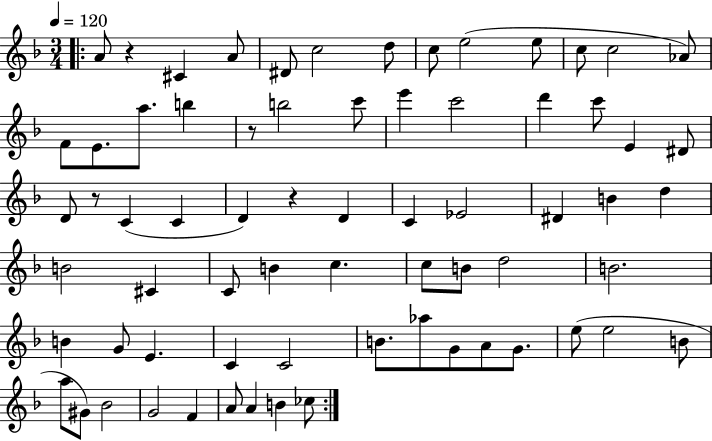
{
  \clef treble
  \numericTimeSignature
  \time 3/4
  \key f \major
  \tempo 4 = 120
  \repeat volta 2 { \bar ".|:" a'8 r4 cis'4 a'8 | dis'8 c''2 d''8 | c''8 e''2( e''8 | c''8 c''2 aes'8) | \break f'8 e'8. a''8. b''4 | r8 b''2 c'''8 | e'''4 c'''2 | d'''4 c'''8 e'4 dis'8 | \break d'8 r8 c'4( c'4 | d'4) r4 d'4 | c'4 ees'2 | dis'4 b'4 d''4 | \break b'2 cis'4 | c'8 b'4 c''4. | c''8 b'8 d''2 | b'2. | \break b'4 g'8 e'4. | c'4 c'2 | b'8. aes''8 g'8 a'8 g'8. | e''8( e''2 b'8 | \break a''8 gis'8) bes'2 | g'2 f'4 | a'8 a'4 b'4 ces''8 | }
}